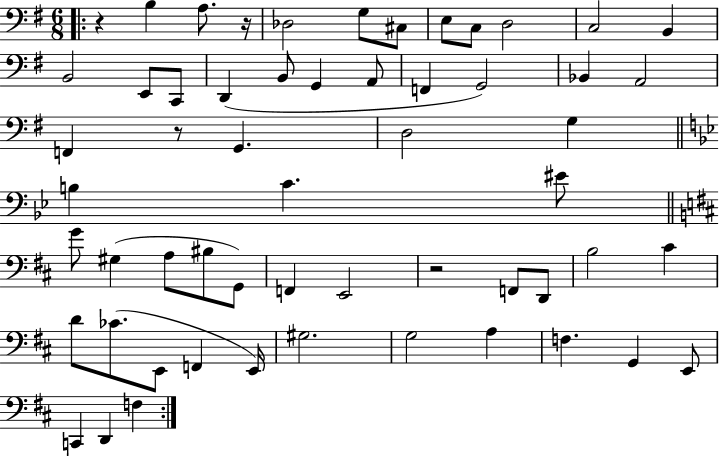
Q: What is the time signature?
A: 6/8